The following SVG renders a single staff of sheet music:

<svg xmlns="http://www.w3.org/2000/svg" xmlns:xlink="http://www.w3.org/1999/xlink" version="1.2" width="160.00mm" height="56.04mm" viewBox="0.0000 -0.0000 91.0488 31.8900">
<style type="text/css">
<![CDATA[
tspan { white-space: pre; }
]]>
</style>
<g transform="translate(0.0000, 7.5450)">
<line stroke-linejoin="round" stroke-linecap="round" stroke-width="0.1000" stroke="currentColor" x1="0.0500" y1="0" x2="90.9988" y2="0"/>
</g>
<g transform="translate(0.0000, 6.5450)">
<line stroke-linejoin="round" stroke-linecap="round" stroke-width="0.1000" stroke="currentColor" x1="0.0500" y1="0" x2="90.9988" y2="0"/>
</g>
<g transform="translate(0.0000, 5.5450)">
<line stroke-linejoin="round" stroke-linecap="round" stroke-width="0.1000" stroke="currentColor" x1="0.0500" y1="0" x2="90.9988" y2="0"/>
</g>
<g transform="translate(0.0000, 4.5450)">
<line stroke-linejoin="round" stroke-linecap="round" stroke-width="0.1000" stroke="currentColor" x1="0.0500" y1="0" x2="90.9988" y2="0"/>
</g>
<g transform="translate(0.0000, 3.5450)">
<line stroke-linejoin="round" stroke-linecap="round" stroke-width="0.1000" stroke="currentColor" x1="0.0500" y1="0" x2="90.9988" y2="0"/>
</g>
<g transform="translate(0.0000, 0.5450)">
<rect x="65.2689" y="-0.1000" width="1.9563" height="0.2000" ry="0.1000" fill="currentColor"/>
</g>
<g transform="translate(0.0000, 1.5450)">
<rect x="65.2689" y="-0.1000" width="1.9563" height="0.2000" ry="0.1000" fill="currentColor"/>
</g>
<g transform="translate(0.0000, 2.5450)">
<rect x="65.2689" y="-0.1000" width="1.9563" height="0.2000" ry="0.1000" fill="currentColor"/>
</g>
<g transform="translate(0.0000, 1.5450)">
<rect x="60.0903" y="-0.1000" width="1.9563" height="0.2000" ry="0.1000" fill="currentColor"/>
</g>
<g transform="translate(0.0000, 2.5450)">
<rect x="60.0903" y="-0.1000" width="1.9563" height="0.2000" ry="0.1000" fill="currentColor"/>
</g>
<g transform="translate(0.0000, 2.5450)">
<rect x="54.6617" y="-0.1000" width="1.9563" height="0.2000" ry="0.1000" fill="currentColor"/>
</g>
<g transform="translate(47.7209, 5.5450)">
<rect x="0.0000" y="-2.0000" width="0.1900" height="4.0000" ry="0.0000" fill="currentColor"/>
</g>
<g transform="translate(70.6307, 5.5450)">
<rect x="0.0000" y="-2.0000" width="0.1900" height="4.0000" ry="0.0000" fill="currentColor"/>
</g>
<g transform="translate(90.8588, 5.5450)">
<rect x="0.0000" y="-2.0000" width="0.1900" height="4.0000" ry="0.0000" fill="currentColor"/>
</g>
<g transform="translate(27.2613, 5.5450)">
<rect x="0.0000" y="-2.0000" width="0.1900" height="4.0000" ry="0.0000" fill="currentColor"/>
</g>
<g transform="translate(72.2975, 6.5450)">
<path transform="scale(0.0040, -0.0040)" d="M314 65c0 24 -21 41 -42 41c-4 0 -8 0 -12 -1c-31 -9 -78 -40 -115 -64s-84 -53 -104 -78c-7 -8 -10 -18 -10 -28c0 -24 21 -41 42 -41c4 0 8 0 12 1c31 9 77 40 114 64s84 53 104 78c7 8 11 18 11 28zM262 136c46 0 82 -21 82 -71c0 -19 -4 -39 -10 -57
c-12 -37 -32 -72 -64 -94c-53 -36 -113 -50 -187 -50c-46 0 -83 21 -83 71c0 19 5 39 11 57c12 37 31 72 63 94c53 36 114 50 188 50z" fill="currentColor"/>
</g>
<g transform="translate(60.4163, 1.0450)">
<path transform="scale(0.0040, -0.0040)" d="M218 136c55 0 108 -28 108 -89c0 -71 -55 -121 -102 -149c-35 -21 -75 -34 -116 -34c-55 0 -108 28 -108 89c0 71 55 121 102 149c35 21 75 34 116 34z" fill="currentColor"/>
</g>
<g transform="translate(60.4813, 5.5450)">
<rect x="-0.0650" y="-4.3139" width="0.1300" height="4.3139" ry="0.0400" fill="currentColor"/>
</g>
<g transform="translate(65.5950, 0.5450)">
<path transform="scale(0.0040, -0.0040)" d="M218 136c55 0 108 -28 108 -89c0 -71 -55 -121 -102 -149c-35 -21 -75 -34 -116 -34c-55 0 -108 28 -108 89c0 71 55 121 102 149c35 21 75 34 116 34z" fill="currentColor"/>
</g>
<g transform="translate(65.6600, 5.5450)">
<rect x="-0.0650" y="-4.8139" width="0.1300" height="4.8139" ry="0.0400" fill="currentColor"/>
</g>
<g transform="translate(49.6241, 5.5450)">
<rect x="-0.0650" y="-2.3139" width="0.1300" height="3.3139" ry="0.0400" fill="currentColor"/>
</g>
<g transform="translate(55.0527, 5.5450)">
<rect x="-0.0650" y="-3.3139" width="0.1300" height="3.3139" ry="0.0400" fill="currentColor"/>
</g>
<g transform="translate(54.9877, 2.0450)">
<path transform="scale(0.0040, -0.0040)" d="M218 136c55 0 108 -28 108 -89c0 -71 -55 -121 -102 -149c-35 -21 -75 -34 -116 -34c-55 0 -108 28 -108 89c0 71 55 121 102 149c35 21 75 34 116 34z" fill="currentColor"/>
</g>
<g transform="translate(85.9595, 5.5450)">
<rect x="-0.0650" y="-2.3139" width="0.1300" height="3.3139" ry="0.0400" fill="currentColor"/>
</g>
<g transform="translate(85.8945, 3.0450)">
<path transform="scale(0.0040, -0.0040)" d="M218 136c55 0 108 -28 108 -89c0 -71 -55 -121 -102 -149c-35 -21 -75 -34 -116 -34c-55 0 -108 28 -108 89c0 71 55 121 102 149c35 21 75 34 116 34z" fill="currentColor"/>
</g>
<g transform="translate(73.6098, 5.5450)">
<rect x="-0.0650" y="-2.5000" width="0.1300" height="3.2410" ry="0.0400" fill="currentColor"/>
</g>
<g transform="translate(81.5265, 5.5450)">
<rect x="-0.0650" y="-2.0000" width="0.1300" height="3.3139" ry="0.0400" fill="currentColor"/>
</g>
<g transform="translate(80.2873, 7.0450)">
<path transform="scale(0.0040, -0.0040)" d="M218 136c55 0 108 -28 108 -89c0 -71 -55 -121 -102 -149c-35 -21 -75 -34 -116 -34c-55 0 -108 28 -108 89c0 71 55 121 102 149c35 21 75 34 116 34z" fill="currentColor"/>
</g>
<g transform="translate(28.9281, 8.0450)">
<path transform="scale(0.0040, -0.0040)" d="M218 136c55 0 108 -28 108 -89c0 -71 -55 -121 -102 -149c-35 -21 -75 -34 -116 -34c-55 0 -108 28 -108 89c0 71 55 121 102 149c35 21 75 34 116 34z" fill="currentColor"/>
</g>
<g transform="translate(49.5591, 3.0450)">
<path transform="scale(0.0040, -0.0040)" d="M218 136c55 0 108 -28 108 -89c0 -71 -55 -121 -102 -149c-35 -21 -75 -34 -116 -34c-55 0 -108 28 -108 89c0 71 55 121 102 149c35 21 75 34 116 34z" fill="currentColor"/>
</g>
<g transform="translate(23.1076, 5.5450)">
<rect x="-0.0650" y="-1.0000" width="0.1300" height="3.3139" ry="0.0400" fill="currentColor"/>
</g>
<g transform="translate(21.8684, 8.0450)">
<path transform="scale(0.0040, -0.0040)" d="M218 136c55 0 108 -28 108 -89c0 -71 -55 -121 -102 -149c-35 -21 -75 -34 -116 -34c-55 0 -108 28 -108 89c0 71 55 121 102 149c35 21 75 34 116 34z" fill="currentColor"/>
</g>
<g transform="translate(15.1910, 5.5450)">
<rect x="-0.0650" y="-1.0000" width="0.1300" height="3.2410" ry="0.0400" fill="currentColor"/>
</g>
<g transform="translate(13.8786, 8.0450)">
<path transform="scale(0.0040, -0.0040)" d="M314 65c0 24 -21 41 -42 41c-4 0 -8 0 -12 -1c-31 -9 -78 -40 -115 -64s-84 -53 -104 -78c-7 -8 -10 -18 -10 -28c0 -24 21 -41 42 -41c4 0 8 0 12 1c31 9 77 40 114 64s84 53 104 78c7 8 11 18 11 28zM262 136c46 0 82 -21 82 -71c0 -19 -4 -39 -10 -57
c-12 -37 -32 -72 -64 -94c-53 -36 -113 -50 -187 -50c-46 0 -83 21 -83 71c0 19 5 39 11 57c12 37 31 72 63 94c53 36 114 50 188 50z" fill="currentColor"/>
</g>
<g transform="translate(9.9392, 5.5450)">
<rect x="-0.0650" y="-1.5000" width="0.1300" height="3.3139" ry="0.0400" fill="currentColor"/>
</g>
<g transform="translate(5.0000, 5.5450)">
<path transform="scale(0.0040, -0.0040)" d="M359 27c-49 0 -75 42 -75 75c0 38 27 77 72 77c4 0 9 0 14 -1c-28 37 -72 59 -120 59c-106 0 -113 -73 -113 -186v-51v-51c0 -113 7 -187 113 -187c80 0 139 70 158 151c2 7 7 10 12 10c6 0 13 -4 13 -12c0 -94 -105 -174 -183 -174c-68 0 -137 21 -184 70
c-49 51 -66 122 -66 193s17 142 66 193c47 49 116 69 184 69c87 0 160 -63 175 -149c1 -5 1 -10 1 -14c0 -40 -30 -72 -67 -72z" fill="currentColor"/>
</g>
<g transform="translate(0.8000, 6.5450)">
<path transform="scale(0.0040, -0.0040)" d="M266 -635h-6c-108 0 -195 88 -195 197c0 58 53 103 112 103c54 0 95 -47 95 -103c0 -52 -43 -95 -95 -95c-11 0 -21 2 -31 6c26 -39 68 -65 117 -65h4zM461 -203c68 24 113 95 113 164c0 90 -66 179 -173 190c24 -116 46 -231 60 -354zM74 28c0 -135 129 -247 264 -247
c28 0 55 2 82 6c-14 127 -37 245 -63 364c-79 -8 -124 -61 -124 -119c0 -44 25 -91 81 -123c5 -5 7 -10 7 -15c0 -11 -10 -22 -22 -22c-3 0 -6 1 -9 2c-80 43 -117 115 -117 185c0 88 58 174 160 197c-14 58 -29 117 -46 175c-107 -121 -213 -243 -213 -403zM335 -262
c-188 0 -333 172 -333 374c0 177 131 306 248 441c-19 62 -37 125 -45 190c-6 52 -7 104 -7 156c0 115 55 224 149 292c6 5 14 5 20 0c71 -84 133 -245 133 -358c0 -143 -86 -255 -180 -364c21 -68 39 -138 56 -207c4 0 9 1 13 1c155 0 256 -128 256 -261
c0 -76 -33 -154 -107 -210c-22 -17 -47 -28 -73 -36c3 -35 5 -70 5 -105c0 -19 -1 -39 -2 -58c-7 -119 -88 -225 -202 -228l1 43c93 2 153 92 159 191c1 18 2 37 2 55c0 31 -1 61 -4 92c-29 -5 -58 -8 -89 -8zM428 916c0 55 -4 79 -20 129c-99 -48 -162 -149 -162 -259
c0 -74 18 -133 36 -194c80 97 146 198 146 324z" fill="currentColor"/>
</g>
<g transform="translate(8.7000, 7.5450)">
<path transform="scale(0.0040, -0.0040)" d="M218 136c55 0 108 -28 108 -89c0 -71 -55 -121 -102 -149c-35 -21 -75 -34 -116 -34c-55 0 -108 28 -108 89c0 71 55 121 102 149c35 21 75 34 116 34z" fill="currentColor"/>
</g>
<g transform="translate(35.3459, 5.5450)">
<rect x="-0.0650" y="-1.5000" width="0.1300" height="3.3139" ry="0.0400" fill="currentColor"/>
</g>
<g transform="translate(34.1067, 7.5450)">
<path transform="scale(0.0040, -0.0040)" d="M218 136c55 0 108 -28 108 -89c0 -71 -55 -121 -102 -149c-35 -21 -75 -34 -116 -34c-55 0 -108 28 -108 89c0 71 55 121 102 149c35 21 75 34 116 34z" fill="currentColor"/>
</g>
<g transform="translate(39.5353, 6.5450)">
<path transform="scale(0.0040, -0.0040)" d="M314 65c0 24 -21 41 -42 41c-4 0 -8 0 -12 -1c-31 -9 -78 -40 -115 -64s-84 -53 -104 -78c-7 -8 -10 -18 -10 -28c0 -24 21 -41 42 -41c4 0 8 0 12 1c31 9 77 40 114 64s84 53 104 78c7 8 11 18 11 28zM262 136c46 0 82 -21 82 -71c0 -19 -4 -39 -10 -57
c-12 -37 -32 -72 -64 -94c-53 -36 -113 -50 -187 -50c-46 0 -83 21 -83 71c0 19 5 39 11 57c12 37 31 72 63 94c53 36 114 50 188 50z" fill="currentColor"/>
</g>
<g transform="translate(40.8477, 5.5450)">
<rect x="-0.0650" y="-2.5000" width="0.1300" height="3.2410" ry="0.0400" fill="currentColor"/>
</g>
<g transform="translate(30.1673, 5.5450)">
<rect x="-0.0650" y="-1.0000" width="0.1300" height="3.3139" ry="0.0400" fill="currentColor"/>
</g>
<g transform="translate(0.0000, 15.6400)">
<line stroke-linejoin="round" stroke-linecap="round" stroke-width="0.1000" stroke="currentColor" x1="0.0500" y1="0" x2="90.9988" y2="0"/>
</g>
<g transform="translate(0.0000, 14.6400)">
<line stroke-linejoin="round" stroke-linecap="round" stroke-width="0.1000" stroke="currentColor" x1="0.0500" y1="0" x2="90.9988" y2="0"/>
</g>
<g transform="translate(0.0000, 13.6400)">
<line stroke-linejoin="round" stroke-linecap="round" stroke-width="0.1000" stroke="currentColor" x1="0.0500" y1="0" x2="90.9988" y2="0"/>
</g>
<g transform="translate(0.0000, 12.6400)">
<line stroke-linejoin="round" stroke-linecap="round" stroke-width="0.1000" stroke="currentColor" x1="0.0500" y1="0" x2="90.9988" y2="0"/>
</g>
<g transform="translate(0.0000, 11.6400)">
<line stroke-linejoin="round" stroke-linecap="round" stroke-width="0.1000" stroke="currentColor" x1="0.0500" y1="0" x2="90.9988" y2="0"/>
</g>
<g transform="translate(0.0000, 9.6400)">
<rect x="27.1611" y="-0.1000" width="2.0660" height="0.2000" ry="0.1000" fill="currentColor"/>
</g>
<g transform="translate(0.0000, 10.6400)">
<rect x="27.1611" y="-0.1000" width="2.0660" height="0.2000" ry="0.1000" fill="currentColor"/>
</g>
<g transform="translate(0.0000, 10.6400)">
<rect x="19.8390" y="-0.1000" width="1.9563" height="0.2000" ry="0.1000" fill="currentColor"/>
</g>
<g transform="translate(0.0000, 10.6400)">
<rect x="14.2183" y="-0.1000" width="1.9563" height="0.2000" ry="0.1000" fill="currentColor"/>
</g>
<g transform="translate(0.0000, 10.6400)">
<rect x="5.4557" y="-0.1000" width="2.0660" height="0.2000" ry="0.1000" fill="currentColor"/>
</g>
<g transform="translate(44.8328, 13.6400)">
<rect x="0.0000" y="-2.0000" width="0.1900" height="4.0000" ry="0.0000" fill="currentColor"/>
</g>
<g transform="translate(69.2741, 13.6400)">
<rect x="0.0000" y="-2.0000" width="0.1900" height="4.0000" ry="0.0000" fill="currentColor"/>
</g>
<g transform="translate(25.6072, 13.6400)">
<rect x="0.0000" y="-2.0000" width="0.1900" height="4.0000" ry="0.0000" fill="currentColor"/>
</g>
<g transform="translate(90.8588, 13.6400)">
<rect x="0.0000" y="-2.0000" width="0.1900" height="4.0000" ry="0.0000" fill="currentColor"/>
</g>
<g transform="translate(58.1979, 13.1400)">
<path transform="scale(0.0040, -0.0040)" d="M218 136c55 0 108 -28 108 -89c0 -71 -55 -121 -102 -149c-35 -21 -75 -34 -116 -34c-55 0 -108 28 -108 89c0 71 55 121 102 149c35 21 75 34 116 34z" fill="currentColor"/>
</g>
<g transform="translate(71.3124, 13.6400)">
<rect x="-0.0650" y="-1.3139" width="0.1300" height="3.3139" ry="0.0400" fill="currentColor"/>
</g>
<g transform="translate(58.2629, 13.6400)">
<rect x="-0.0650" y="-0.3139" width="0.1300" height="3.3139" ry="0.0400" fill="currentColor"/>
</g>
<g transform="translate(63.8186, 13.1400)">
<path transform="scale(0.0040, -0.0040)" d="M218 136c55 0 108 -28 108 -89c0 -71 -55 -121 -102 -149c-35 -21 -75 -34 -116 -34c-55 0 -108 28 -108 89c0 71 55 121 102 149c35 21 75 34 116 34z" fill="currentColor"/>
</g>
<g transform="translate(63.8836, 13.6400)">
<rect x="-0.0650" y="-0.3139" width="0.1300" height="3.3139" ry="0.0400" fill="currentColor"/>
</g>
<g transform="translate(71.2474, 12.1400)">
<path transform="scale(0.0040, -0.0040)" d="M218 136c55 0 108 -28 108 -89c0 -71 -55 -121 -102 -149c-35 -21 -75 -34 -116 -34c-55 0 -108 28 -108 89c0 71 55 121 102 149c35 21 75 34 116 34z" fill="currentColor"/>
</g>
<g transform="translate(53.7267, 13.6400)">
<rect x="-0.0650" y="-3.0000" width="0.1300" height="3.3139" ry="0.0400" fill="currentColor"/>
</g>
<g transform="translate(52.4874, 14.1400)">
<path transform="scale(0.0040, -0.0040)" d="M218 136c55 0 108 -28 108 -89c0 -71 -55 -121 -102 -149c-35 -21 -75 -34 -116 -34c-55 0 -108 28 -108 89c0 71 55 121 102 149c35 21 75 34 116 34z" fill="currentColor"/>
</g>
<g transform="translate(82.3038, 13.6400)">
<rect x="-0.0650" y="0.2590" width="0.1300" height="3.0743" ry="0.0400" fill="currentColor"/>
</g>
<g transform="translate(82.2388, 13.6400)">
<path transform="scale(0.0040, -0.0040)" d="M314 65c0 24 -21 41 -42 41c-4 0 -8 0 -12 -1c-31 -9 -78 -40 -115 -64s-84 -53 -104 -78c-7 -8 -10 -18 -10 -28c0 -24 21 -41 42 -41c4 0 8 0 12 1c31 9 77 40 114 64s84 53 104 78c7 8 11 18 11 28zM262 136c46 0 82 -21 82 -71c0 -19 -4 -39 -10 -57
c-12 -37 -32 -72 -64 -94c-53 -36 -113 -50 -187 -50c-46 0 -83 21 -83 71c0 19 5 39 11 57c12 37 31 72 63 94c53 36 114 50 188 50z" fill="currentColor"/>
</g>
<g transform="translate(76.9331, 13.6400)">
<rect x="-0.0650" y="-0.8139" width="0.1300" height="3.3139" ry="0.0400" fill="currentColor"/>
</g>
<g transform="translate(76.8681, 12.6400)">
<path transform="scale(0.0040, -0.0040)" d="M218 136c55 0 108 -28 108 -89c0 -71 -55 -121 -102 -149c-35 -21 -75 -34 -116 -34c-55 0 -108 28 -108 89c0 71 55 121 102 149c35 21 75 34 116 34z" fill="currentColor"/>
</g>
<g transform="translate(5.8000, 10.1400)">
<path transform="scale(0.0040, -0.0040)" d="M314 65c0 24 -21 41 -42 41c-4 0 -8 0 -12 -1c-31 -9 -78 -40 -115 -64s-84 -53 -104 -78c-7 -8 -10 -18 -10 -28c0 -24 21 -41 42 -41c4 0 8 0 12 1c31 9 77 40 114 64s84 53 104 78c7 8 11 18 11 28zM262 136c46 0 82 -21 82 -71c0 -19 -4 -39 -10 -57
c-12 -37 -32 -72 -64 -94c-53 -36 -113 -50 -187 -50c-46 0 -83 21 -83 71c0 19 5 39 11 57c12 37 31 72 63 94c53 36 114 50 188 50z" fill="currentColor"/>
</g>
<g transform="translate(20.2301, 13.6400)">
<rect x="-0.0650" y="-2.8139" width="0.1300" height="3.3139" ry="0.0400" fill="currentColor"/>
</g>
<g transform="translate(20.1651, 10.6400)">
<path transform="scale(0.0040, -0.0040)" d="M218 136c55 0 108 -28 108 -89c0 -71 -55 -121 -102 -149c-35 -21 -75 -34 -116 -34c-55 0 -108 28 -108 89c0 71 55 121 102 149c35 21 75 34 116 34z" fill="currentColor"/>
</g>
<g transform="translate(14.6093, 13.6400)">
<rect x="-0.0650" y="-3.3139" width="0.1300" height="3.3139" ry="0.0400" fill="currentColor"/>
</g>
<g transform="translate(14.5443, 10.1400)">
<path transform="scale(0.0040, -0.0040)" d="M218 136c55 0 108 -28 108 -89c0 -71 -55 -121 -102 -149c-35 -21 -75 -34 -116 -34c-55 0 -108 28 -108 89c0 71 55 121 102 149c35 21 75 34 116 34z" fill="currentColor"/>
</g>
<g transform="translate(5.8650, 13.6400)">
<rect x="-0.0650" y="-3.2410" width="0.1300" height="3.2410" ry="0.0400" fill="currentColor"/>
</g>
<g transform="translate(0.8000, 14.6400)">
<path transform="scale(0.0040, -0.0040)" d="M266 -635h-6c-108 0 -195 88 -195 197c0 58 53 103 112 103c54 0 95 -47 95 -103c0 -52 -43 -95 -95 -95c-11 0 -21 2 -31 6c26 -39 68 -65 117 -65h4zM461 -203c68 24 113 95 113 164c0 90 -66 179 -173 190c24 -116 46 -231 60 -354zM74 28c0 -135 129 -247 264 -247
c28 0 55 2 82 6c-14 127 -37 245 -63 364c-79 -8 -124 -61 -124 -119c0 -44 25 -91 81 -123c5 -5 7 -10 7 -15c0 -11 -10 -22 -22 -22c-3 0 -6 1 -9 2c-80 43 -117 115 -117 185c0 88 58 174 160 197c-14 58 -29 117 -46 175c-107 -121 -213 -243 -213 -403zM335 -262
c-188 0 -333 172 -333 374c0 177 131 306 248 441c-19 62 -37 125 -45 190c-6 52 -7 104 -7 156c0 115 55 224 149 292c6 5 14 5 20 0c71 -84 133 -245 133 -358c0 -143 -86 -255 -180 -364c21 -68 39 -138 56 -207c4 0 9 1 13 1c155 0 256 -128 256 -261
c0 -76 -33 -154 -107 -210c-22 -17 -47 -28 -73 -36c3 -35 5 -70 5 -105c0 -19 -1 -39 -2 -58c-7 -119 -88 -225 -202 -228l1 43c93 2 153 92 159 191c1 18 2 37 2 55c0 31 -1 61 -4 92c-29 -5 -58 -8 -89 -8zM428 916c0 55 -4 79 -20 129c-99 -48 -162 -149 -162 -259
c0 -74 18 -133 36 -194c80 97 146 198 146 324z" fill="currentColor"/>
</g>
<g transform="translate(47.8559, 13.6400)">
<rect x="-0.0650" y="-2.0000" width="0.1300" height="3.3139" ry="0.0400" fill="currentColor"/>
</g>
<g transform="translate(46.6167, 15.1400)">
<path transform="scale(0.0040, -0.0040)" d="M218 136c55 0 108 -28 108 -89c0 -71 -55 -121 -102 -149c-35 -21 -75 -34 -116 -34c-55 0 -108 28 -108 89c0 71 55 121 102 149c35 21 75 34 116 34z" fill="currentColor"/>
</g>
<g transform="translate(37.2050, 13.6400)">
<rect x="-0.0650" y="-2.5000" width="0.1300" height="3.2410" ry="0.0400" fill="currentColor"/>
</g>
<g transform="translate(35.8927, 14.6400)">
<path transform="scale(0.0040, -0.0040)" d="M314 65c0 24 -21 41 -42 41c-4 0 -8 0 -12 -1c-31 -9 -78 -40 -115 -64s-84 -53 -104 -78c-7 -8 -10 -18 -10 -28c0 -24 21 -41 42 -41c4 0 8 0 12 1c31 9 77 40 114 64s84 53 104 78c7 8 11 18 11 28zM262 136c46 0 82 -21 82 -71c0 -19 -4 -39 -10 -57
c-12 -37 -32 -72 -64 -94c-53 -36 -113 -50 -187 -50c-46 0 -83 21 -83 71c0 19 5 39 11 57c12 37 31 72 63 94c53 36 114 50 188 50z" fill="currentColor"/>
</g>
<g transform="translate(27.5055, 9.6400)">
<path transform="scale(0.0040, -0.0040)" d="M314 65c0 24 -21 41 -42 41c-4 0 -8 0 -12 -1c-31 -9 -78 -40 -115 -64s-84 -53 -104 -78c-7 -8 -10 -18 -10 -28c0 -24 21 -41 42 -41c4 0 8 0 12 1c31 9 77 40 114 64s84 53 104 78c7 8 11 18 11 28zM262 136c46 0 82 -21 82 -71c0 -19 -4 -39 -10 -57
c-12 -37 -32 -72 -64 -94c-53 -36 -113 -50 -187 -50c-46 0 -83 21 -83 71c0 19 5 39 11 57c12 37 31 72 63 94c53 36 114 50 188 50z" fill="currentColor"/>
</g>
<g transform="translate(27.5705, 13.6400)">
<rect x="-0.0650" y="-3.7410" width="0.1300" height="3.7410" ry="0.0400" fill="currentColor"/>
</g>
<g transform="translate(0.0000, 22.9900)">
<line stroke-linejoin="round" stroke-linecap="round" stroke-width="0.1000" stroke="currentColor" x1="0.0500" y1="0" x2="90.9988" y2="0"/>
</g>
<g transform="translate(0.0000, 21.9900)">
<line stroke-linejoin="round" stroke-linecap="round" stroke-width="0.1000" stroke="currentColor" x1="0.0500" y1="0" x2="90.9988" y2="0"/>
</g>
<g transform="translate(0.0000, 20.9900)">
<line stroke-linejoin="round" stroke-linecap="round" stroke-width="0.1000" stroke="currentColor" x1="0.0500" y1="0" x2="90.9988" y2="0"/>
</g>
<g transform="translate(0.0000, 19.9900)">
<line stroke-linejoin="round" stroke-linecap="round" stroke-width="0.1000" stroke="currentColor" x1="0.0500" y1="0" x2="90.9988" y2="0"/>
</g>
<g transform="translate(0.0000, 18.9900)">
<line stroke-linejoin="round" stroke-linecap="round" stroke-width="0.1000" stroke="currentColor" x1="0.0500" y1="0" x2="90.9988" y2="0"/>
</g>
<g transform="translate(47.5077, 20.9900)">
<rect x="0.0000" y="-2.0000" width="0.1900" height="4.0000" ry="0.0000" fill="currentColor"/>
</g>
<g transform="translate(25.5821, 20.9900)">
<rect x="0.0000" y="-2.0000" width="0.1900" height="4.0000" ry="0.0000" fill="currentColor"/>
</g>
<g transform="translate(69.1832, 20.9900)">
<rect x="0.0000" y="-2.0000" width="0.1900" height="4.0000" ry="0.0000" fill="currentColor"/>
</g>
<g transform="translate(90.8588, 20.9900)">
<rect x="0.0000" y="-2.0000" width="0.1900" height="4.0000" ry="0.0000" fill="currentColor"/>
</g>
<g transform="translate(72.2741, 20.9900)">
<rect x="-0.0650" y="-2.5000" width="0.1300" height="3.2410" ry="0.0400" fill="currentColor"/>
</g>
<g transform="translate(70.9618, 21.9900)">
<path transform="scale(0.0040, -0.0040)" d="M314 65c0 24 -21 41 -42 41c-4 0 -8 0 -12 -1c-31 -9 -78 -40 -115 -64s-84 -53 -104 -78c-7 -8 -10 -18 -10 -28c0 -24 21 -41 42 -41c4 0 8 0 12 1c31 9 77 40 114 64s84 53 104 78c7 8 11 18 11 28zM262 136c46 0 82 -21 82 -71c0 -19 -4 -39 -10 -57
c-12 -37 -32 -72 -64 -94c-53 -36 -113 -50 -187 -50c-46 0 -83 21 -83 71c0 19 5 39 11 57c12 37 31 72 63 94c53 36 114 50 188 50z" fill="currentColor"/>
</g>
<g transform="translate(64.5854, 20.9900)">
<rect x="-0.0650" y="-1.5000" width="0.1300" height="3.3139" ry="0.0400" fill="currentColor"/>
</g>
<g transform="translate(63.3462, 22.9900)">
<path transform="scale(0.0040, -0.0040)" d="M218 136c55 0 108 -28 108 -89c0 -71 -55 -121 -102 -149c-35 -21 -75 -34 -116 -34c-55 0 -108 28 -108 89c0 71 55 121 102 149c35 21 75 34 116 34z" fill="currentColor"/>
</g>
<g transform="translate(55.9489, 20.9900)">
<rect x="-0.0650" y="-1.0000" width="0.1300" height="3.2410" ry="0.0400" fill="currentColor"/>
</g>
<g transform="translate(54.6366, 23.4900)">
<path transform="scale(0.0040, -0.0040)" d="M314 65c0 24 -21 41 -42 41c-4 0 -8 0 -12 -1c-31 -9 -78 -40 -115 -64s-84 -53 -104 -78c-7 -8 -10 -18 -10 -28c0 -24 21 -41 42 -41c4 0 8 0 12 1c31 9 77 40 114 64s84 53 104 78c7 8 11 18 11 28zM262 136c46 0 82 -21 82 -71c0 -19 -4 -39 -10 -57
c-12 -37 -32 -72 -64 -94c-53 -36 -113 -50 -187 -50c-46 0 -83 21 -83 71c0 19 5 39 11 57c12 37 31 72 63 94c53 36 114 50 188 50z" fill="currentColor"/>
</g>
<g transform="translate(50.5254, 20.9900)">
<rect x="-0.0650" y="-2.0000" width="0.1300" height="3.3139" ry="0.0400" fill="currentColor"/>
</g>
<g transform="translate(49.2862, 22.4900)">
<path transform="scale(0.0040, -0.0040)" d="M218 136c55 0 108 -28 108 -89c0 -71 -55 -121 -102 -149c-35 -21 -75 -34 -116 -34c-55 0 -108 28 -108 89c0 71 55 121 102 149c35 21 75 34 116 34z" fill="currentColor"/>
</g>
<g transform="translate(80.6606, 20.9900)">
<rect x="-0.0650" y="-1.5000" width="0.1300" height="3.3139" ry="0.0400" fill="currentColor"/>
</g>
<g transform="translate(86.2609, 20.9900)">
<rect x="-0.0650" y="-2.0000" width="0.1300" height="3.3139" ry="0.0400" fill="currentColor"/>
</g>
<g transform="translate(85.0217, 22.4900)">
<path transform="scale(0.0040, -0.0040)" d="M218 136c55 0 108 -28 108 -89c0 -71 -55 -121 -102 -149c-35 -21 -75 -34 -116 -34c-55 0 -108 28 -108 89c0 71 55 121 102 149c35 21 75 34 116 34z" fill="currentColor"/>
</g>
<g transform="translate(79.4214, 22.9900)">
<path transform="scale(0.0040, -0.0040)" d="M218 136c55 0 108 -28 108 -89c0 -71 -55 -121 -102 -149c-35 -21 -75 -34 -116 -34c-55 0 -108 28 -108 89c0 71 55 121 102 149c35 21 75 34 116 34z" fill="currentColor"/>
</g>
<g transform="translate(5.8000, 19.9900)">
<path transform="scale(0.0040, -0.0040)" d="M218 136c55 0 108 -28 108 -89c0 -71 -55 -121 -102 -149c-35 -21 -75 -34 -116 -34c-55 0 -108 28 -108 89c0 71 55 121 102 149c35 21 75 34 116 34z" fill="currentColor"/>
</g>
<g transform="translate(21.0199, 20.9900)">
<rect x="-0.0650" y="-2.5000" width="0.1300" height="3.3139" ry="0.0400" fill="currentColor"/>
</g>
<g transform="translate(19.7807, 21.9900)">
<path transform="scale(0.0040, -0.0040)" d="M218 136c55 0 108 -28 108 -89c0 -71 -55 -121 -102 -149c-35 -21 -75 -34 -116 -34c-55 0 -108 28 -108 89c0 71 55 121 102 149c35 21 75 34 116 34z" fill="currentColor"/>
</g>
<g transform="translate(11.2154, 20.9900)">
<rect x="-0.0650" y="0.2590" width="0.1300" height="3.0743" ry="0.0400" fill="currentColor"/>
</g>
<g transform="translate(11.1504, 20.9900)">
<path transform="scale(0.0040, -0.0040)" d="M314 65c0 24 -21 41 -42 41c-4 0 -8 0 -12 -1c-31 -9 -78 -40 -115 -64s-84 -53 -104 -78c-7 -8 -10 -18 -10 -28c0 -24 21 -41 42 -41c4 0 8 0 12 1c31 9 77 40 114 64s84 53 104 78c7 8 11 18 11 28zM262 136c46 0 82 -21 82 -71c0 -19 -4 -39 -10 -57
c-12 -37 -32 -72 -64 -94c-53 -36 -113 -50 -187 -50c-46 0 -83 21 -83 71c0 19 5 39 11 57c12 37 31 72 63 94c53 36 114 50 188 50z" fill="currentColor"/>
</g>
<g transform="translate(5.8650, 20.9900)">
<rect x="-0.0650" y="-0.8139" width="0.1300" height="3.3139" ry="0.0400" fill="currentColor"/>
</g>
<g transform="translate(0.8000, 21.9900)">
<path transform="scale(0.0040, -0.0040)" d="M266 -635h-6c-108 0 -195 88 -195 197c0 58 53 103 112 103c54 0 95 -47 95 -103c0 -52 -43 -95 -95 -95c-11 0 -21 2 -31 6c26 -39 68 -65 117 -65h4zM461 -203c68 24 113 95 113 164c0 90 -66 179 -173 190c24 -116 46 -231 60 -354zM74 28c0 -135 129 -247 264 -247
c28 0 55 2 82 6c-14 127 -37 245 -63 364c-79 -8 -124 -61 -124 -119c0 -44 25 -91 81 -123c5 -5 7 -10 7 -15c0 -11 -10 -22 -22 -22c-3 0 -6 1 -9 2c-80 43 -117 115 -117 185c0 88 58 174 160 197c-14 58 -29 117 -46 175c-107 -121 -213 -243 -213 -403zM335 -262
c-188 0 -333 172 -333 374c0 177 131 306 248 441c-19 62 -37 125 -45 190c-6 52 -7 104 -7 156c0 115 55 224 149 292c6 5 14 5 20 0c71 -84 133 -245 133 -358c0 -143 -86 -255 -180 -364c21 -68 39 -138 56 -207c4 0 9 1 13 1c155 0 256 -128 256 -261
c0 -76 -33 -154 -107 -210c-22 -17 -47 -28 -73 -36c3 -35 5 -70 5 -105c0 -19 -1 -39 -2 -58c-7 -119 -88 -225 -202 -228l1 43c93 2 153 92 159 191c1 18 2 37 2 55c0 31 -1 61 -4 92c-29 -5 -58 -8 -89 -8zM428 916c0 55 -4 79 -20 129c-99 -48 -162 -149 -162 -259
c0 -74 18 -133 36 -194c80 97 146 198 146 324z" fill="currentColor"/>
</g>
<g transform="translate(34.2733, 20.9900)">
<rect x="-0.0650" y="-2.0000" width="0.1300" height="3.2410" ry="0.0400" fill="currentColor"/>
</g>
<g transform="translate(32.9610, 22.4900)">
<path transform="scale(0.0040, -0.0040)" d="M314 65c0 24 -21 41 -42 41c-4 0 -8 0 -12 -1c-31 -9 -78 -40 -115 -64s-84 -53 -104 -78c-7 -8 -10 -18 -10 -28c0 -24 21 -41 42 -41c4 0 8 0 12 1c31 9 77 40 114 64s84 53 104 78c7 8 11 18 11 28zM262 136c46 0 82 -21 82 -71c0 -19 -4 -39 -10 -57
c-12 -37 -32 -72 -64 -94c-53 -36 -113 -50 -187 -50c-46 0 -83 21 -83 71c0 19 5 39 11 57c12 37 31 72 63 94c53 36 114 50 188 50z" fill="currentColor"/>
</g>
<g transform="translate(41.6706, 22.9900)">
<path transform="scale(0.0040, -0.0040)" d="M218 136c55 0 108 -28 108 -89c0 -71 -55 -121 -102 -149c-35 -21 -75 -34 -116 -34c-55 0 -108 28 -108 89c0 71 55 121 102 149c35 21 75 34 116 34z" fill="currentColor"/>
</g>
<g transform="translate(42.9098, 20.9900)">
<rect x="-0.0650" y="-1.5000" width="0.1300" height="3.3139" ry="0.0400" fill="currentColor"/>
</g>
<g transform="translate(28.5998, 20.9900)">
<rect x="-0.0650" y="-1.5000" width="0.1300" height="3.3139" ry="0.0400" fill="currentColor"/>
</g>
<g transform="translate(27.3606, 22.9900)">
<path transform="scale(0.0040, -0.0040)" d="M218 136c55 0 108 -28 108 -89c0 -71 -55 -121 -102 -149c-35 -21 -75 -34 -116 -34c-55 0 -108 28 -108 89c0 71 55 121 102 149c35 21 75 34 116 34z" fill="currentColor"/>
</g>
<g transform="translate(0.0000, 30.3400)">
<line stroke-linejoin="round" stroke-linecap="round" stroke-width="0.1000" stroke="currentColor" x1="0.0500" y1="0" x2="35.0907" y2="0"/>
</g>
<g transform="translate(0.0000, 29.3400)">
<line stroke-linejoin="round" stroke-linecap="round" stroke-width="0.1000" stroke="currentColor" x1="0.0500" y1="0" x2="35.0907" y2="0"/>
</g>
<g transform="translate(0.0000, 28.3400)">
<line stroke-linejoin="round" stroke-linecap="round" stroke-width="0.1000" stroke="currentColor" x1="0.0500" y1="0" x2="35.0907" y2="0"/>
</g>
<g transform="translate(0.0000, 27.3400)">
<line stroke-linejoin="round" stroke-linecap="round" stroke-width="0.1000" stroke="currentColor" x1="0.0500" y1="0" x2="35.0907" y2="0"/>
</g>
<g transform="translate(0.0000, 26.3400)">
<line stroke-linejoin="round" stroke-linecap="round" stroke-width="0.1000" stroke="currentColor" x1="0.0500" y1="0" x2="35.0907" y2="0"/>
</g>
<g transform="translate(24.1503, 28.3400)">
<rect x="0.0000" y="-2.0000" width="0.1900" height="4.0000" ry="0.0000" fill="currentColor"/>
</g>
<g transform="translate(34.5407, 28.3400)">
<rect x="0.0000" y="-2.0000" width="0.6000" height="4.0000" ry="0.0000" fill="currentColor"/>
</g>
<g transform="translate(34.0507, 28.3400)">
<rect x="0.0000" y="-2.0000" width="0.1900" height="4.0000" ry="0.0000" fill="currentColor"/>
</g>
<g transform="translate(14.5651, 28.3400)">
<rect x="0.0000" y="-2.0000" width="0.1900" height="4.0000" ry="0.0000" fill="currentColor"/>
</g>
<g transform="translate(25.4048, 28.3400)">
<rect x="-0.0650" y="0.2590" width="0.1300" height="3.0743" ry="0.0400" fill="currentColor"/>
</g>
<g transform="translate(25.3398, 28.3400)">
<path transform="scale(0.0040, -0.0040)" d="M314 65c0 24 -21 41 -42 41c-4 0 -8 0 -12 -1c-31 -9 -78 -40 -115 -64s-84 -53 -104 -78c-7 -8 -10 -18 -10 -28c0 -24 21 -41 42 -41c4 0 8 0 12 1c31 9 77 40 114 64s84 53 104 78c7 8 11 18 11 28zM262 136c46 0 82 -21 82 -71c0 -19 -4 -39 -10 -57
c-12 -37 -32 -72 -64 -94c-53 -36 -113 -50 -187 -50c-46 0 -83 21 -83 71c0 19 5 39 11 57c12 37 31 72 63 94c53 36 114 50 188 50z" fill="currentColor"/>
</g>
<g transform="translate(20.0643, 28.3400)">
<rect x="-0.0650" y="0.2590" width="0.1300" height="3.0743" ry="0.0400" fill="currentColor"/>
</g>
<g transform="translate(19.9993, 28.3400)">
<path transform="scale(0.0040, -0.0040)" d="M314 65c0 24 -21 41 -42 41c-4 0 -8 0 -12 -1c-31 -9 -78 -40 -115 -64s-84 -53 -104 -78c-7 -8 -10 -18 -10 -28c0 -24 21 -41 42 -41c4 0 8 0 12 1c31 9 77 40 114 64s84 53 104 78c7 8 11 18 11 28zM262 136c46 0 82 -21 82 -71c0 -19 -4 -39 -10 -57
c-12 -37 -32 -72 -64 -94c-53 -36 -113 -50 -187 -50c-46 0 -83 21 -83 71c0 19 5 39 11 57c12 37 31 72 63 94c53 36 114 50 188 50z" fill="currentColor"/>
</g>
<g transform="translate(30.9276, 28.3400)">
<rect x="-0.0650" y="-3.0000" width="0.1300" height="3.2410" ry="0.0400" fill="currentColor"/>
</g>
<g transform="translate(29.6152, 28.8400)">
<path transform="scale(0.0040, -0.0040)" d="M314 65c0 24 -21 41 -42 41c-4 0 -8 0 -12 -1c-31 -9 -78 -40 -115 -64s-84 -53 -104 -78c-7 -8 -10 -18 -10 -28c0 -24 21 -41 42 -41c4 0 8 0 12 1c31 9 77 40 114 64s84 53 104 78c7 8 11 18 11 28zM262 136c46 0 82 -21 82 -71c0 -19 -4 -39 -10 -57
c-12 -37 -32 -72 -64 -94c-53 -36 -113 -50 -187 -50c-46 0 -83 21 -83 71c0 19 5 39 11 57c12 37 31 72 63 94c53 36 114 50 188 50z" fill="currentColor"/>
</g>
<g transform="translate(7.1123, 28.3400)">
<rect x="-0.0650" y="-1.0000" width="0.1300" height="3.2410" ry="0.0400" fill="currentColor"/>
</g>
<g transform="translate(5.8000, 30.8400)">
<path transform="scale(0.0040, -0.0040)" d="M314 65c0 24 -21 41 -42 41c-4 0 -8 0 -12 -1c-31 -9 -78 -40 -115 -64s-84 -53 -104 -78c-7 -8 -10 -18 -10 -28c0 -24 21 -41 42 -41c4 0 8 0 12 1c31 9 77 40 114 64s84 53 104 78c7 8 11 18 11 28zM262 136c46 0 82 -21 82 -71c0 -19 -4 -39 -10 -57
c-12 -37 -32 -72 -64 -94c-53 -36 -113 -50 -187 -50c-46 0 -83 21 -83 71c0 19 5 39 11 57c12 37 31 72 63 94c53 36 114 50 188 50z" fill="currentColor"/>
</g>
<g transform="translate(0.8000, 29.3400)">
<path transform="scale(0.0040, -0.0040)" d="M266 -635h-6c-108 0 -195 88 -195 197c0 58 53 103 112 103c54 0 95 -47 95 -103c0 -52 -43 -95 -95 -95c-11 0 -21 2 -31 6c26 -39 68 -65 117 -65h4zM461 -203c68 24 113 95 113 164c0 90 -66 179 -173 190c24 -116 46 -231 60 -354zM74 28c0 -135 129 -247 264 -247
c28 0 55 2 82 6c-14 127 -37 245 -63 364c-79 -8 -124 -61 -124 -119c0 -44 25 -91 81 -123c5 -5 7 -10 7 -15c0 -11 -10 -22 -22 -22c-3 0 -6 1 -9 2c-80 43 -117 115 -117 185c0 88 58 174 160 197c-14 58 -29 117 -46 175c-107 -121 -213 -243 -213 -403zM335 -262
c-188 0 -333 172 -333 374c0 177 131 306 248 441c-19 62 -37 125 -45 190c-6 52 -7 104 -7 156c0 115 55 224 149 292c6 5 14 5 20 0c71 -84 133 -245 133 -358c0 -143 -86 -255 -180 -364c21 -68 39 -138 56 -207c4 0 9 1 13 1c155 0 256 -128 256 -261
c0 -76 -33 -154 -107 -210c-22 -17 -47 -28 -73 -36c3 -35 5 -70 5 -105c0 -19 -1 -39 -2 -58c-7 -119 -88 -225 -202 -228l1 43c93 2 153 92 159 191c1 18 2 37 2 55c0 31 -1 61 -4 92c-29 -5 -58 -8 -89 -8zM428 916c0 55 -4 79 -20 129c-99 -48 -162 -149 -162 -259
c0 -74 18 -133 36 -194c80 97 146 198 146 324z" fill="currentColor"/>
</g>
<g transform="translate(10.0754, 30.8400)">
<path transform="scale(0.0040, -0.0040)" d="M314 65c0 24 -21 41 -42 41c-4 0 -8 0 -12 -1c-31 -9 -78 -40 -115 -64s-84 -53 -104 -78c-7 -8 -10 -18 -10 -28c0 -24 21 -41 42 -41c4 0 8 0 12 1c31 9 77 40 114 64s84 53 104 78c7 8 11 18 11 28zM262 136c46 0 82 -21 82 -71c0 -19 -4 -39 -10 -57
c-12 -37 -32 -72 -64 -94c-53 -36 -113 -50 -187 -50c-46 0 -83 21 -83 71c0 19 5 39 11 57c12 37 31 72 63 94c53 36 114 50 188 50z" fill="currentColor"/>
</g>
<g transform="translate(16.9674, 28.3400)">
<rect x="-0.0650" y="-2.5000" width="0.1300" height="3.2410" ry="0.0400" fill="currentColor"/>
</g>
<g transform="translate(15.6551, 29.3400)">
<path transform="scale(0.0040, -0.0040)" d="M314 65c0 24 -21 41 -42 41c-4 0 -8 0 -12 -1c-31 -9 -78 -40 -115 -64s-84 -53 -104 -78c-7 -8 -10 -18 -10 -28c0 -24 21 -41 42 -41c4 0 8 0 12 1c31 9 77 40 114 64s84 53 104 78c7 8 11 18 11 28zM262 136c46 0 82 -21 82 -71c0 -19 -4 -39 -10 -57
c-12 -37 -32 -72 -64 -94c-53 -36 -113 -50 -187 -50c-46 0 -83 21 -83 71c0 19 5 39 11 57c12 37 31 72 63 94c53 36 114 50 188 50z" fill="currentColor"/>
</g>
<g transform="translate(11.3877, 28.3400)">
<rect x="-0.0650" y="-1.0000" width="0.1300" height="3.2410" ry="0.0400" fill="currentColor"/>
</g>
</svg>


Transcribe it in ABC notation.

X:1
T:
M:C
L:1/8
K:C
E2 D4 D2 | D2 E2 G4 | g2 b2 d'2 e'2 | G4 F2 g2 |
b4 b2 a2 | c'4 G4 | F2 A2 c2 c2 | e2 d2 B4 |
d2 B4 G2 | E2 F4 E2 | F2 D4 E2 | G4 E2 F2 |
D4 D4 | G4 B4 | B4 A4 |]